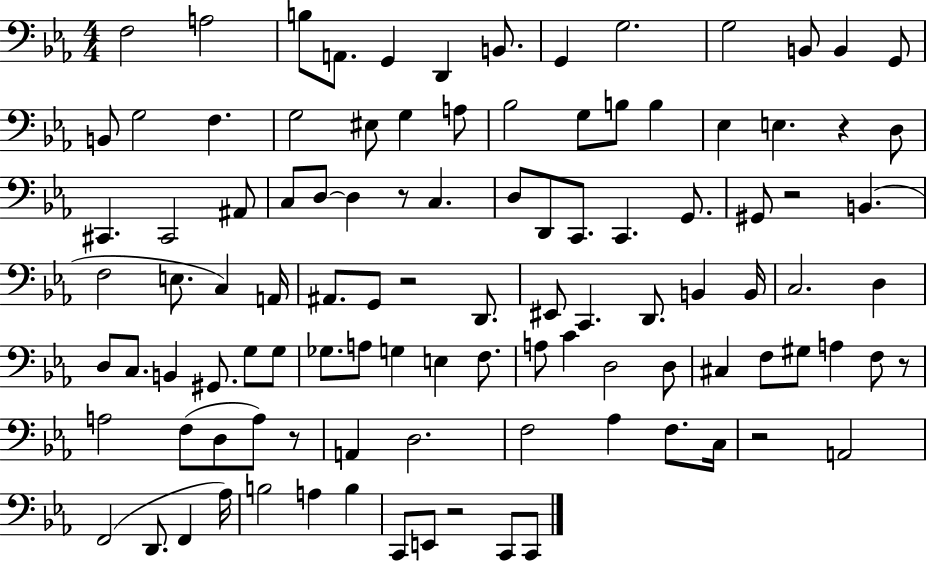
X:1
T:
M:4/4
L:1/8
K:Eb clef=bass
F,4 =A,4 | =B, =A,,3/2 G,,2 D,,2 =B,,3/2 | G,,2 G,6 | G,4 =B,, =B,,2 G,, |
=B,, G,4 F,3 | G,4 ^E, G,2 =A, | B,4 G, =B, =B,2 | E,2 =E,3 z2 D, |
^C,,3 ^C,,4 ^A,, | C, D,- D,2 z C,3 | D, D,, C,,3/2 C,,3 G,,3/2 | ^G,, z4 (=B,,3 |
F,4 =E,3/2 C,2) =A,,/2 | ^A,,3/2 G,, z4 D,,3/2 | ^E,, C,,3 D,,3/2 =B,,2 =B,,/2 | C,6 D,2 |
D, C,3/2 =B,,2 ^G,,3/2 =G, =G, | _G,3/2 =A, =G,2 =E,2 F,3/2 | =A, C2 D,4 D, | ^C,2 F, ^G, =A,2 F, z |
=A,4 (F, D, =A,) z | =A,,2 D,6 | F,4 A,2 F,3/2 C,/2 | z4 =A,,4 |
(F,,4 D,,3/2 F,,2 A,/2) | =B,4 =A,2 =B,2 | C,, =E,, z4 C,, C,, |]